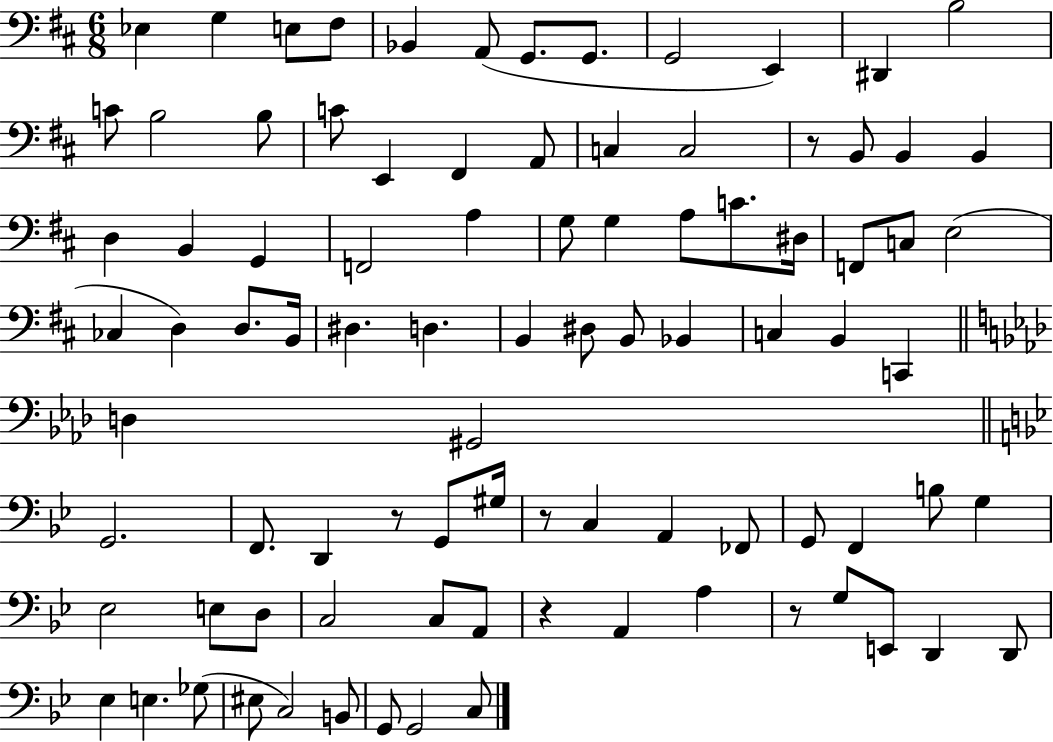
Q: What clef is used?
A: bass